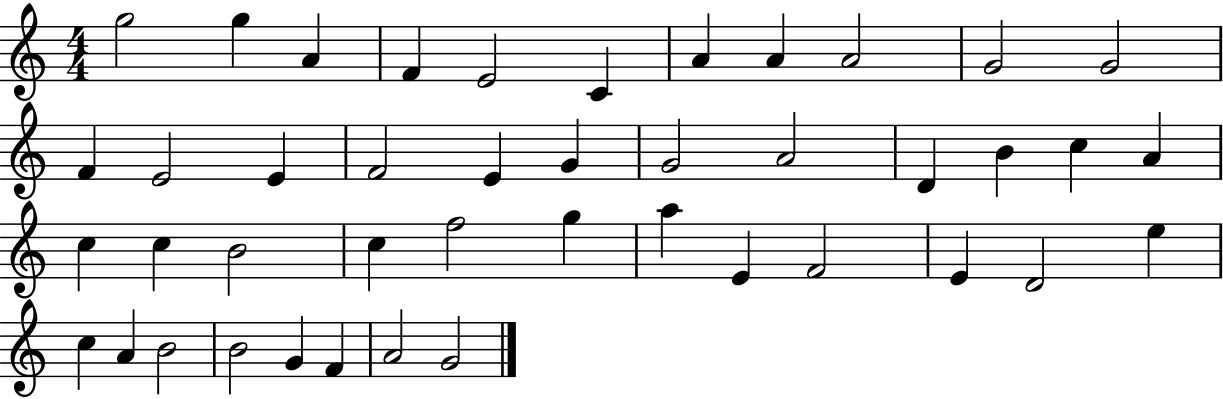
G5/h G5/q A4/q F4/q E4/h C4/q A4/q A4/q A4/h G4/h G4/h F4/q E4/h E4/q F4/h E4/q G4/q G4/h A4/h D4/q B4/q C5/q A4/q C5/q C5/q B4/h C5/q F5/h G5/q A5/q E4/q F4/h E4/q D4/h E5/q C5/q A4/q B4/h B4/h G4/q F4/q A4/h G4/h